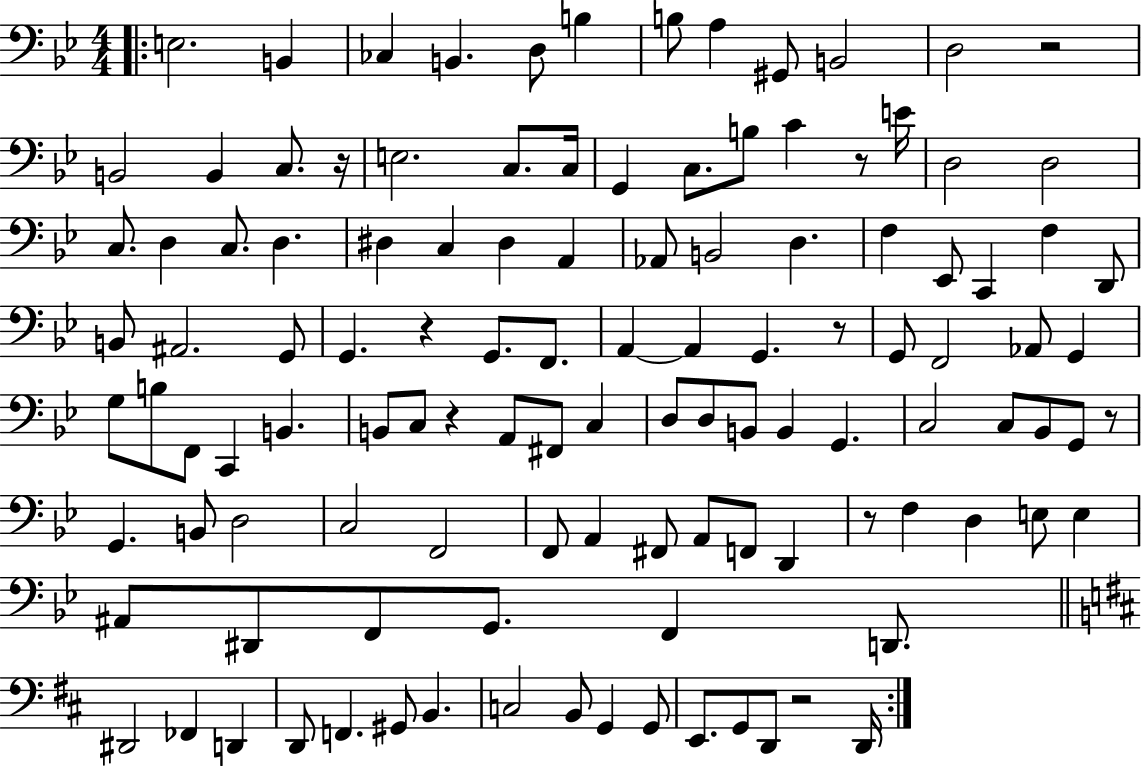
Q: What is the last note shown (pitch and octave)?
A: D2